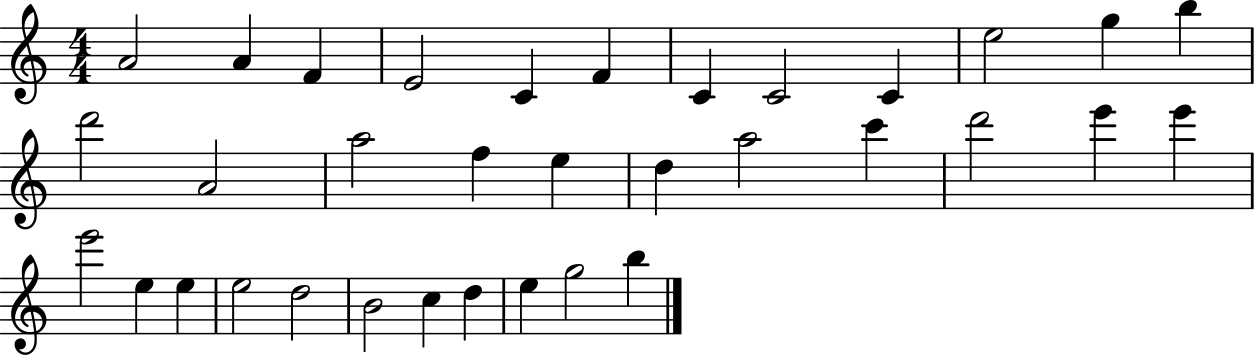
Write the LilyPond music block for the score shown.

{
  \clef treble
  \numericTimeSignature
  \time 4/4
  \key c \major
  a'2 a'4 f'4 | e'2 c'4 f'4 | c'4 c'2 c'4 | e''2 g''4 b''4 | \break d'''2 a'2 | a''2 f''4 e''4 | d''4 a''2 c'''4 | d'''2 e'''4 e'''4 | \break e'''2 e''4 e''4 | e''2 d''2 | b'2 c''4 d''4 | e''4 g''2 b''4 | \break \bar "|."
}